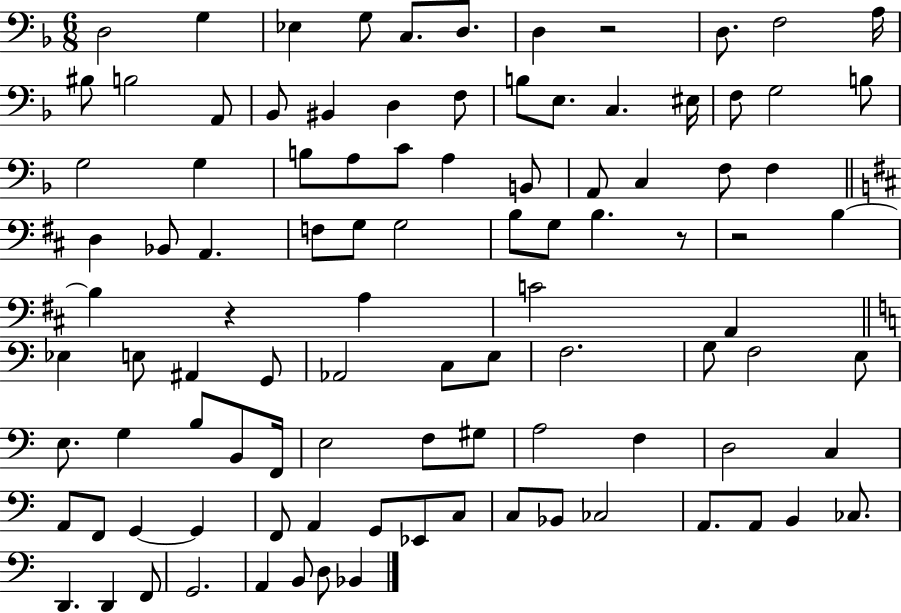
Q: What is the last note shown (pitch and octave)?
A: Bb2